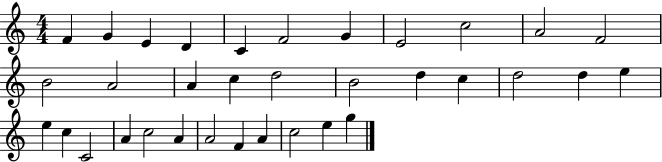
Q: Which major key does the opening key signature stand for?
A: C major